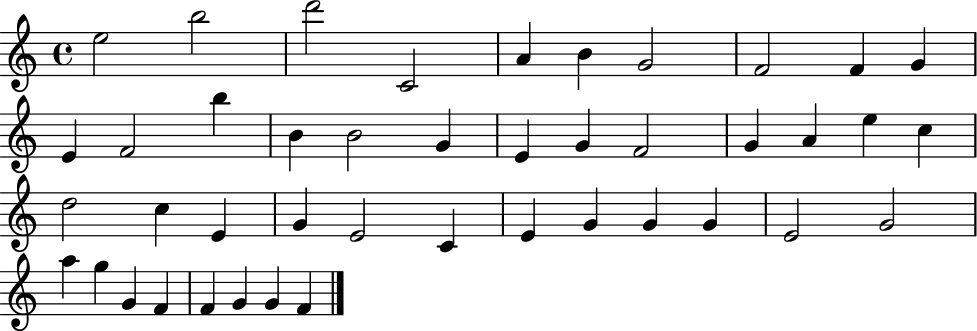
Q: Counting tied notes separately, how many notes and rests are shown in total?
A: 43